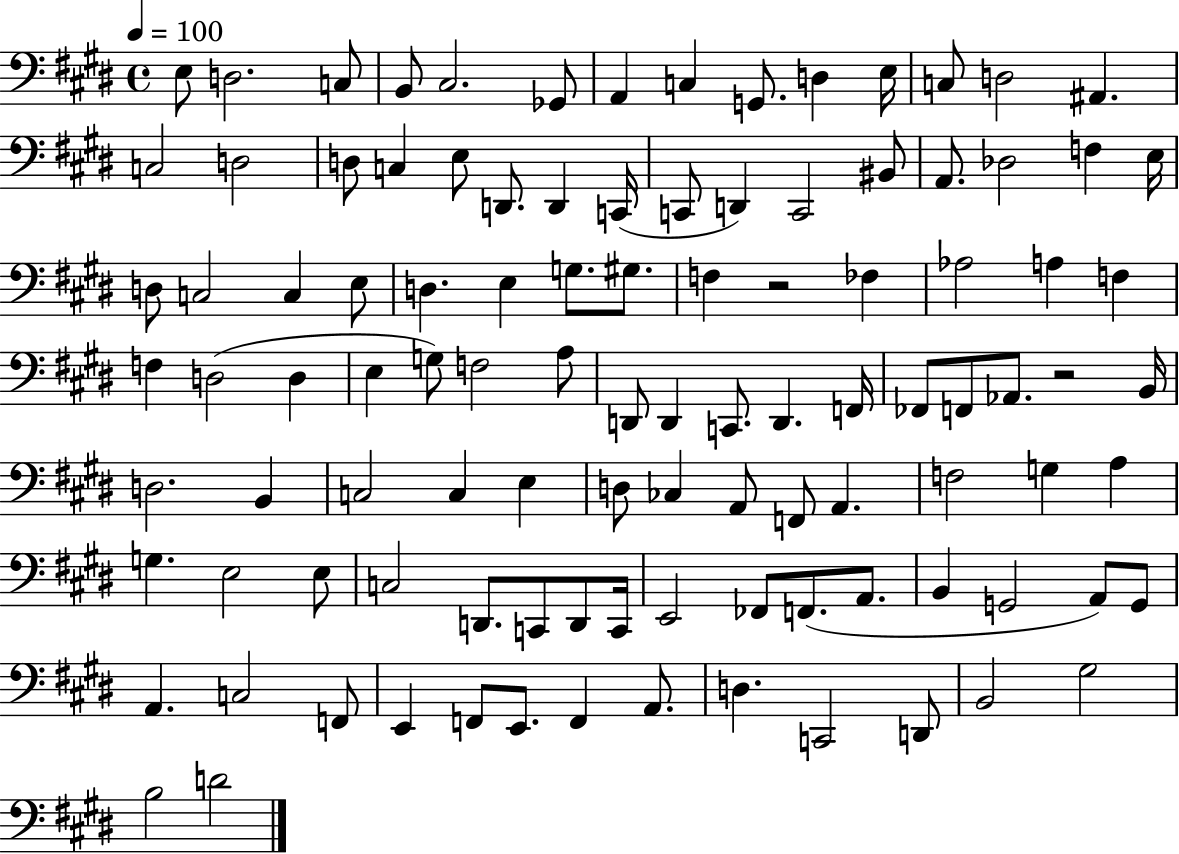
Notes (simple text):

E3/e D3/h. C3/e B2/e C#3/h. Gb2/e A2/q C3/q G2/e. D3/q E3/s C3/e D3/h A#2/q. C3/h D3/h D3/e C3/q E3/e D2/e. D2/q C2/s C2/e D2/q C2/h B#2/e A2/e. Db3/h F3/q E3/s D3/e C3/h C3/q E3/e D3/q. E3/q G3/e. G#3/e. F3/q R/h Fb3/q Ab3/h A3/q F3/q F3/q D3/h D3/q E3/q G3/e F3/h A3/e D2/e D2/q C2/e. D2/q. F2/s Fb2/e F2/e Ab2/e. R/h B2/s D3/h. B2/q C3/h C3/q E3/q D3/e Cb3/q A2/e F2/e A2/q. F3/h G3/q A3/q G3/q. E3/h E3/e C3/h D2/e. C2/e D2/e C2/s E2/h Fb2/e F2/e. A2/e. B2/q G2/h A2/e G2/e A2/q. C3/h F2/e E2/q F2/e E2/e. F2/q A2/e. D3/q. C2/h D2/e B2/h G#3/h B3/h D4/h